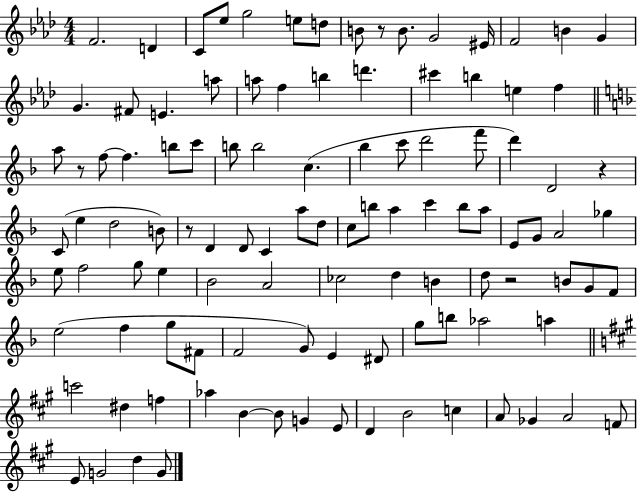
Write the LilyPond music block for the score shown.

{
  \clef treble
  \numericTimeSignature
  \time 4/4
  \key aes \major
  f'2. d'4 | c'8 ees''8 g''2 e''8 d''8 | b'8 r8 b'8. g'2 eis'16 | f'2 b'4 g'4 | \break g'4. fis'8 e'4. a''8 | a''8 f''4 b''4 d'''4. | cis'''4 b''4 e''4 f''4 | \bar "||" \break \key d \minor a''8 r8 f''8~ f''4. b''8 c'''8 | b''8 b''2 c''4.( | bes''4 c'''8 d'''2 f'''8 | d'''4) d'2 r4 | \break c'8( e''4 d''2 b'8) | r8 d'4 d'8 c'4 a''8 d''8 | c''8 b''8 a''4 c'''4 b''8 a''8 | e'8 g'8 a'2 ges''4 | \break e''8 f''2 g''8 e''4 | bes'2 a'2 | ces''2 d''4 b'4 | d''8 r2 b'8 g'8 f'8 | \break e''2( f''4 g''8 fis'8 | f'2 g'8) e'4 dis'8 | g''8 b''8 aes''2 a''4 | \bar "||" \break \key a \major c'''2 dis''4 f''4 | aes''4 b'4~ b'8 g'4 e'8 | d'4 b'2 c''4 | a'8 ges'4 a'2 f'8 | \break e'8 g'2 d''4 g'8 | \bar "|."
}